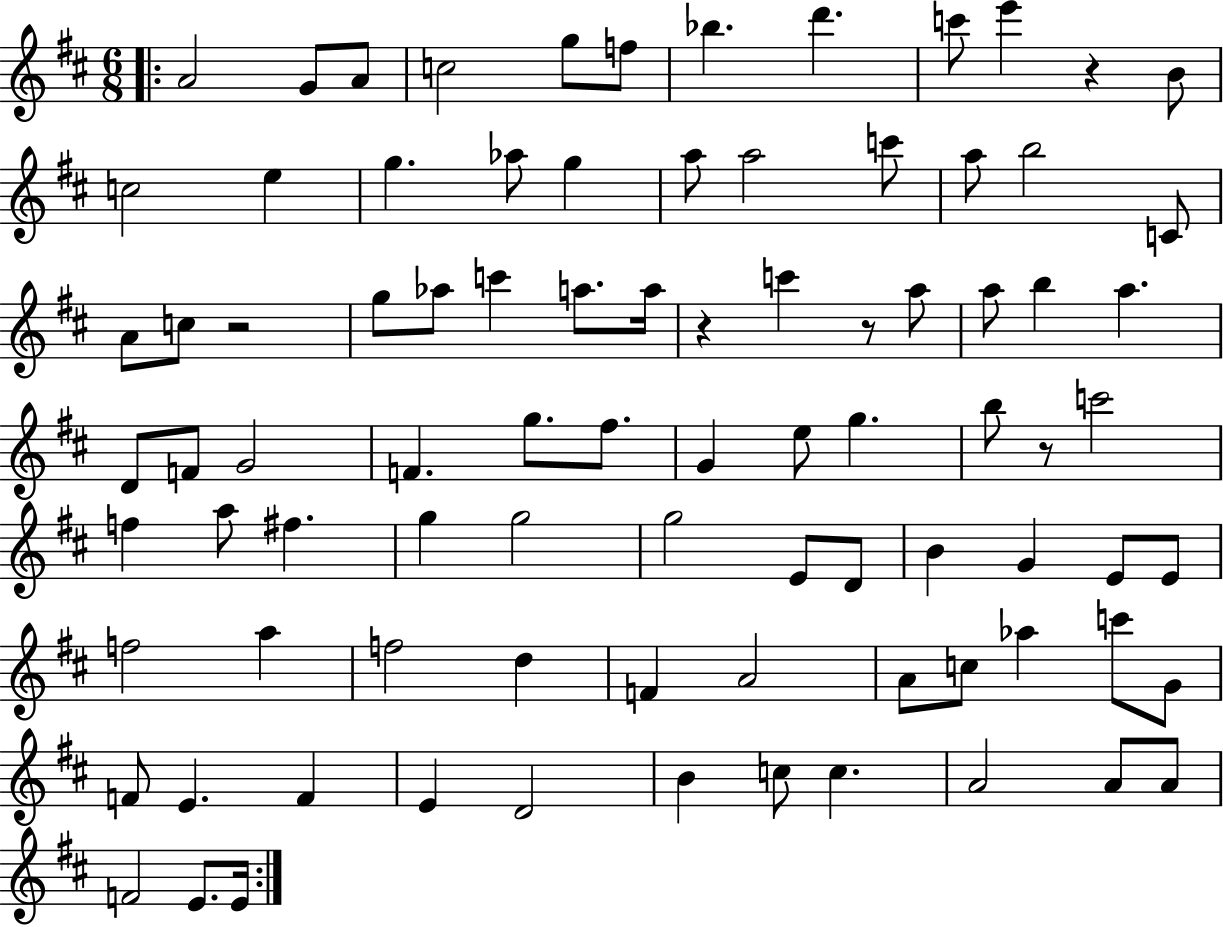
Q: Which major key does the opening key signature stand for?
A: D major